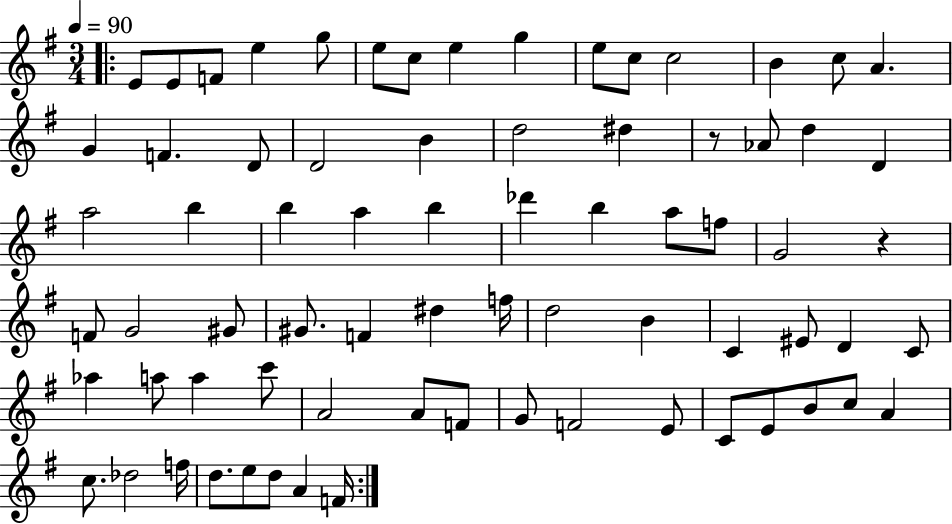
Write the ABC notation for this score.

X:1
T:
M:3/4
L:1/8
Q:1/4=90
K:G
|: E E =F e2 g | e c e2 g2 | e c c4 | B2 c A3 |
G2 =F3 D | D4 B2 | d4 ^d2 | z _A d2 D2 |
a4 b2 | b2 a2 b2 | _d'2 b2 a =f | G4 z2 |
=F G4 ^G | ^G3/2 =F2 ^d2 =f/2 | d4 B2 | C2 ^E D2 C |
_a2 =a =a2 c' | A4 A =F | G =F4 E | C E B c A2 |
c3/2 _d4 =f/2 | d3/2 e d A2 =F/2 :|